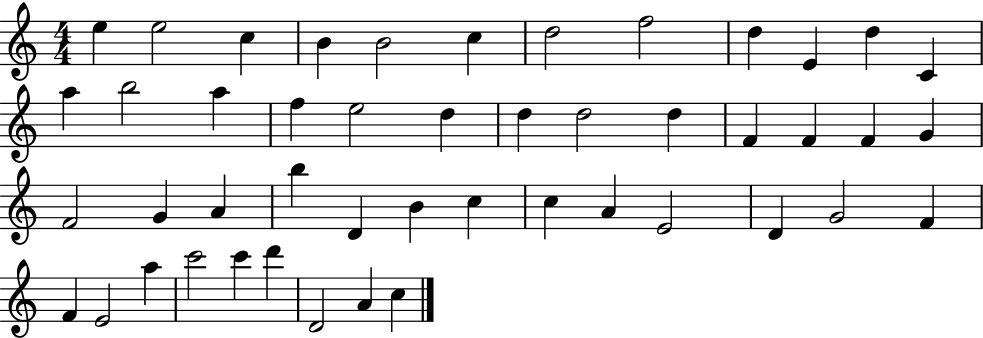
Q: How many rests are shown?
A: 0